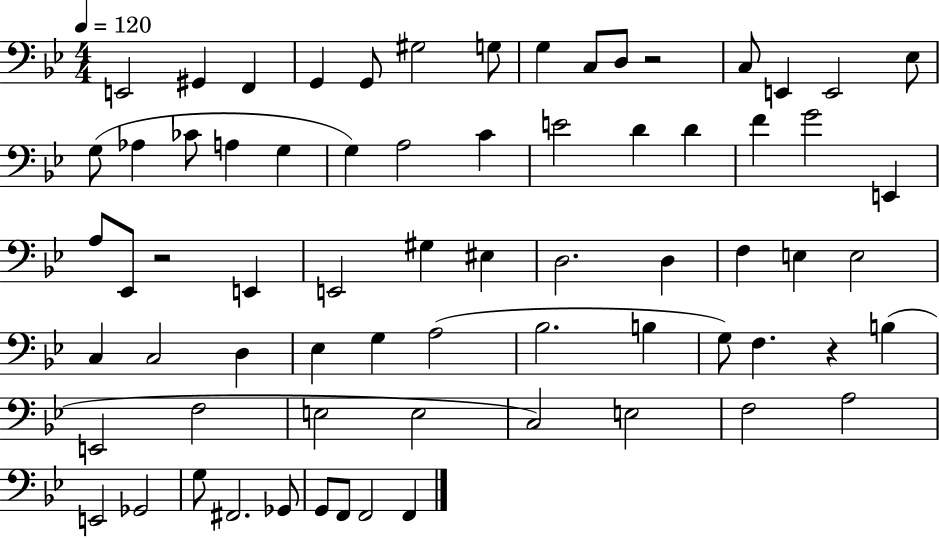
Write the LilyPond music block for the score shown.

{
  \clef bass
  \numericTimeSignature
  \time 4/4
  \key bes \major
  \tempo 4 = 120
  e,2 gis,4 f,4 | g,4 g,8 gis2 g8 | g4 c8 d8 r2 | c8 e,4 e,2 ees8 | \break g8( aes4 ces'8 a4 g4 | g4) a2 c'4 | e'2 d'4 d'4 | f'4 g'2 e,4 | \break a8 ees,8 r2 e,4 | e,2 gis4 eis4 | d2. d4 | f4 e4 e2 | \break c4 c2 d4 | ees4 g4 a2( | bes2. b4 | g8) f4. r4 b4( | \break e,2 f2 | e2 e2 | c2) e2 | f2 a2 | \break e,2 ges,2 | g8 fis,2. ges,8 | g,8 f,8 f,2 f,4 | \bar "|."
}